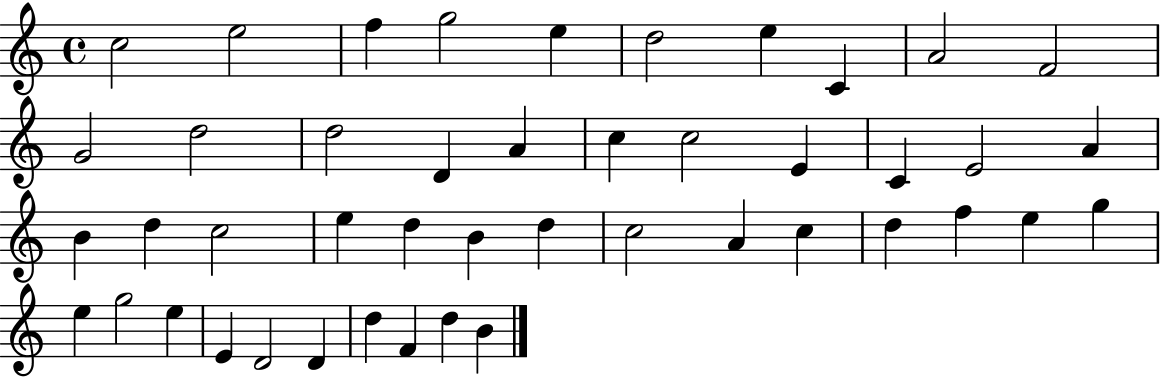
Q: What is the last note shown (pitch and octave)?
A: B4